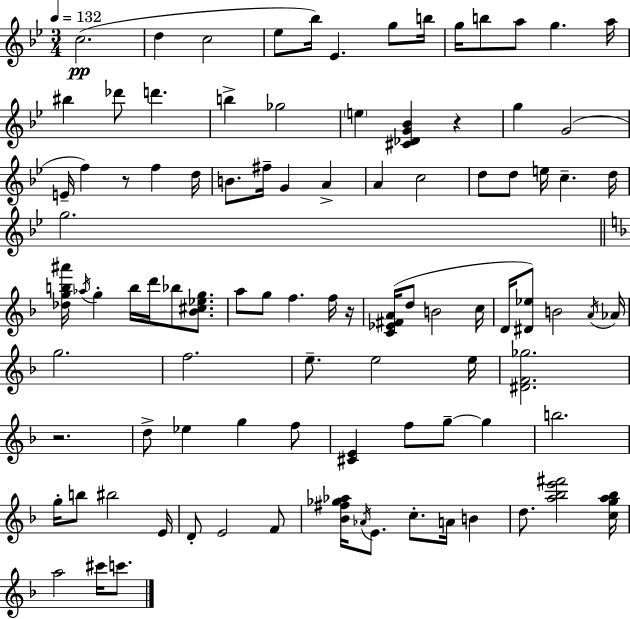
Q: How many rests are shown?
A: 4